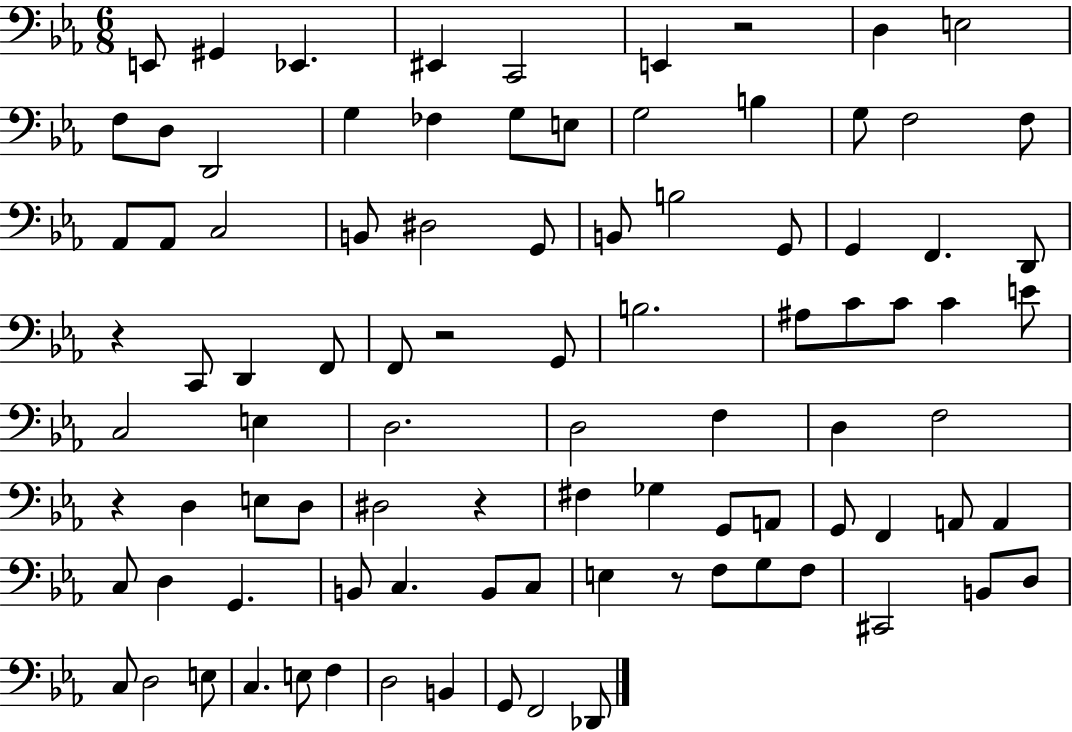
X:1
T:
M:6/8
L:1/8
K:Eb clef=bass
=E,, ^G,,2 _E,,3 | ^E,,2 C,,4 | =E,,2 z4 | D,2 =E,4 |
F, D, D,,4 | G,2 _F,2 G, =E, | G,4 =B,2 | G, F,4 F, |
A,, A,, C,4 | =B,, ^D,4 G,, | =B,, =B,4 G,, | G,,2 F,,3 D,, |
z2 C,, D,,2 F,, | F,, z4 G,, | =B,6 | ^A, C C C2 =E |
C,4 =E,2 | D,6 | D,4 F,2 | D,2 F,4 |
z2 D,2 =E, D, | ^D,4 z2 | ^F,2 _G,2 =G,, =A,, | G,, F,,2 =A,, =A,,2 |
C, D,2 G,,3 | =B,, C,3 =B,, C, | =E,2 z F, G, F, | ^C,,4 =B,, D, |
C, D,4 =E, | C,3 =E, F,2 | D,4 =B,,2 | G,, F,,4 _D,, |]